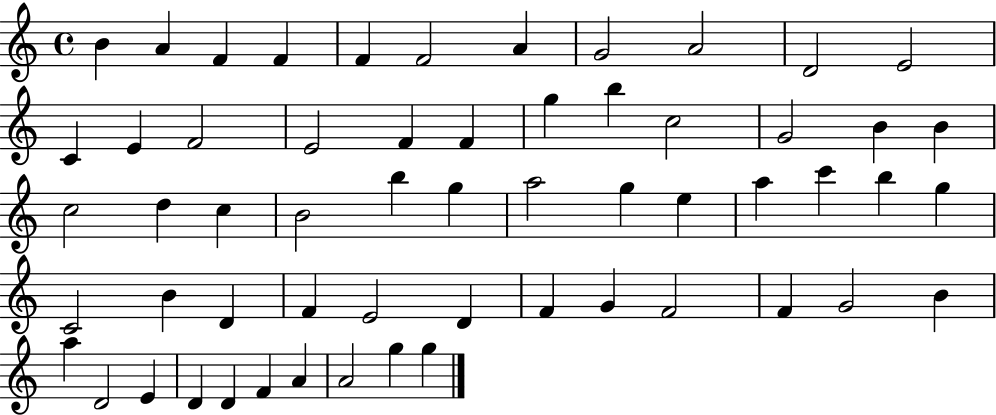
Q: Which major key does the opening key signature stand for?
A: C major